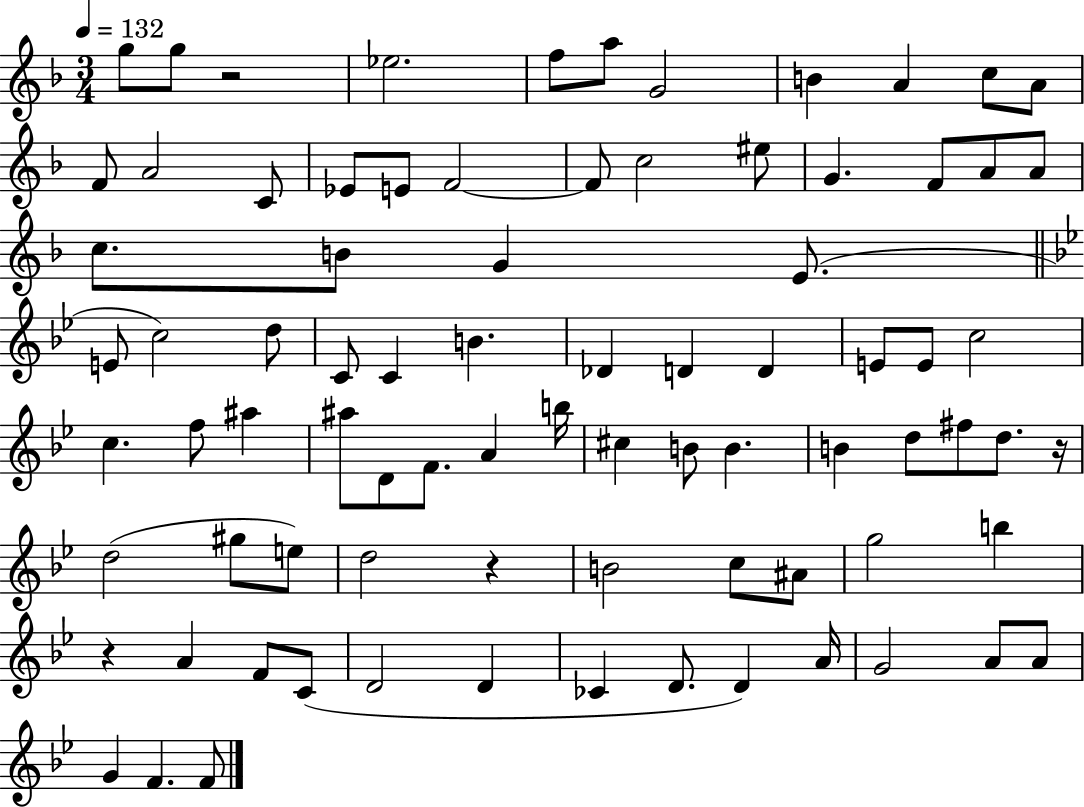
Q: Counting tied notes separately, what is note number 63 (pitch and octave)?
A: B5